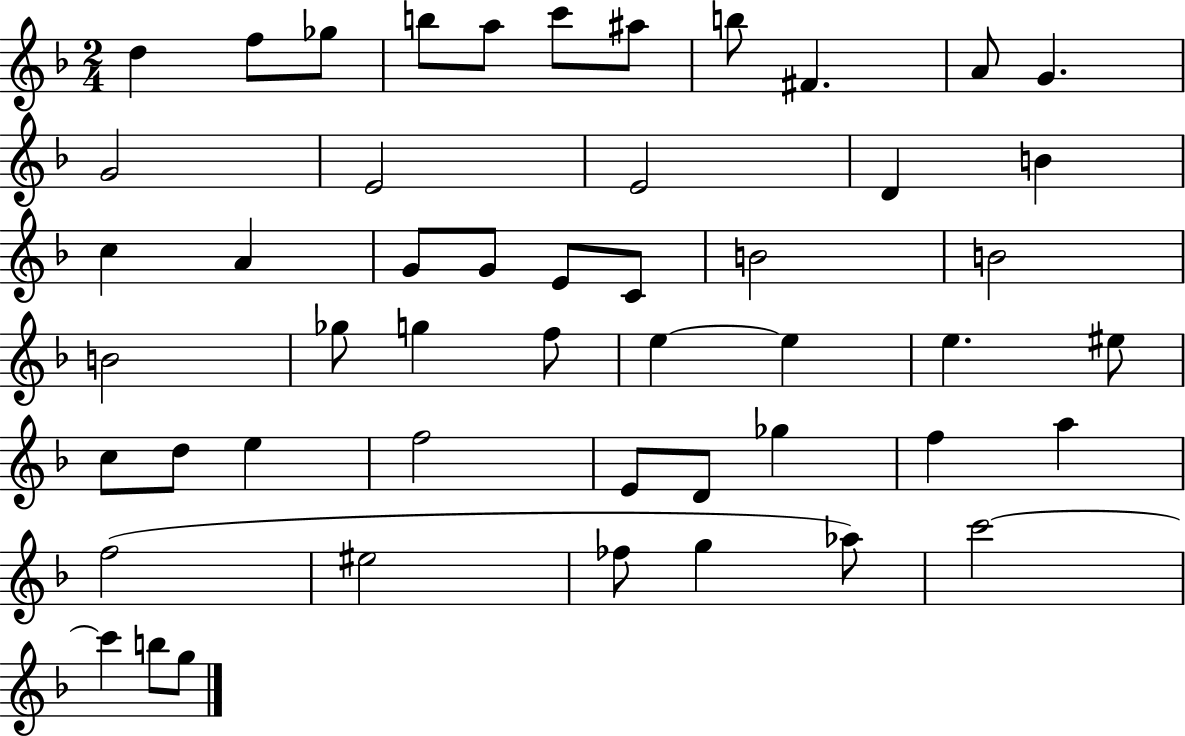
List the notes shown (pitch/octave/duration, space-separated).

D5/q F5/e Gb5/e B5/e A5/e C6/e A#5/e B5/e F#4/q. A4/e G4/q. G4/h E4/h E4/h D4/q B4/q C5/q A4/q G4/e G4/e E4/e C4/e B4/h B4/h B4/h Gb5/e G5/q F5/e E5/q E5/q E5/q. E#5/e C5/e D5/e E5/q F5/h E4/e D4/e Gb5/q F5/q A5/q F5/h E#5/h Fb5/e G5/q Ab5/e C6/h C6/q B5/e G5/e